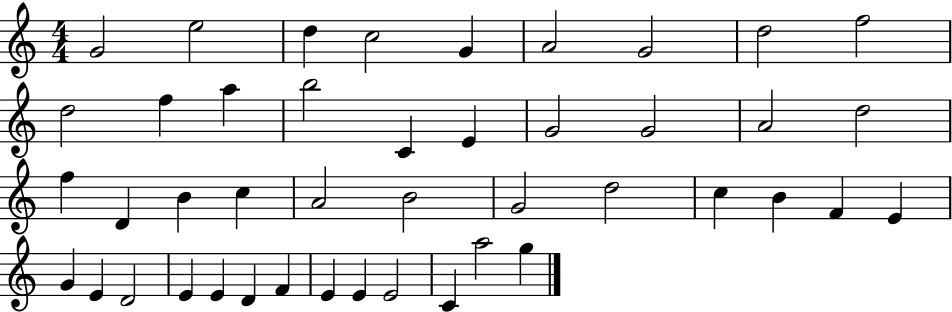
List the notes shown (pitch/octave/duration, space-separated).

G4/h E5/h D5/q C5/h G4/q A4/h G4/h D5/h F5/h D5/h F5/q A5/q B5/h C4/q E4/q G4/h G4/h A4/h D5/h F5/q D4/q B4/q C5/q A4/h B4/h G4/h D5/h C5/q B4/q F4/q E4/q G4/q E4/q D4/h E4/q E4/q D4/q F4/q E4/q E4/q E4/h C4/q A5/h G5/q